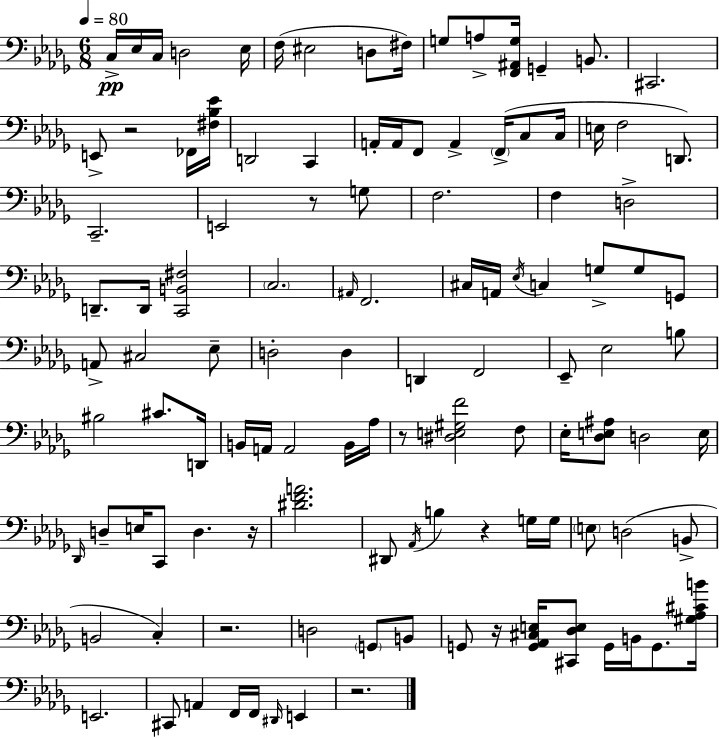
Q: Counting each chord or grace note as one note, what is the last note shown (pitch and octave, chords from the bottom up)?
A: E2